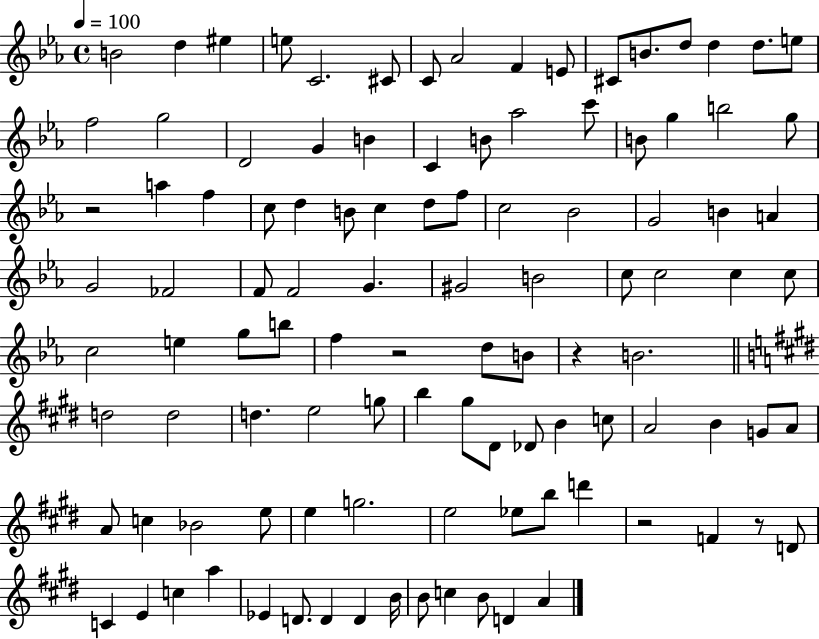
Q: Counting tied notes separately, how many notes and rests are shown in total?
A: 107